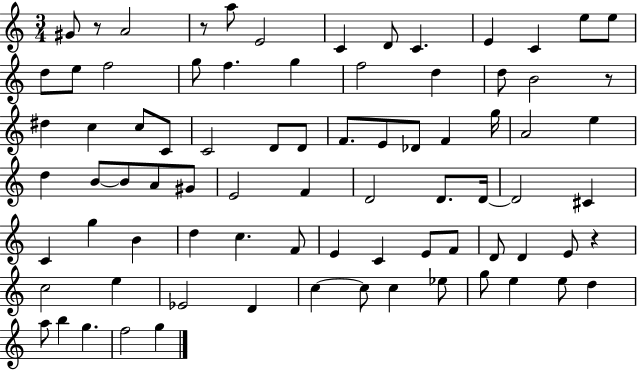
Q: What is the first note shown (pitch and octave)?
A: G#4